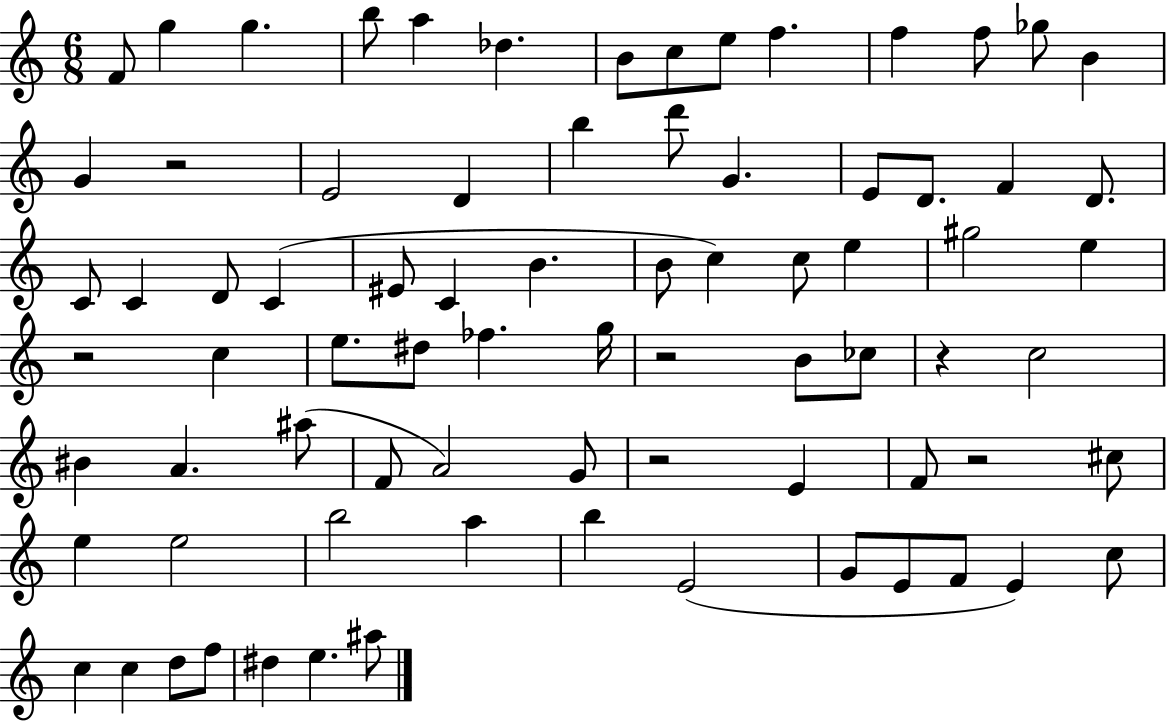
F4/e G5/q G5/q. B5/e A5/q Db5/q. B4/e C5/e E5/e F5/q. F5/q F5/e Gb5/e B4/q G4/q R/h E4/h D4/q B5/q D6/e G4/q. E4/e D4/e. F4/q D4/e. C4/e C4/q D4/e C4/q E#4/e C4/q B4/q. B4/e C5/q C5/e E5/q G#5/h E5/q R/h C5/q E5/e. D#5/e Fb5/q. G5/s R/h B4/e Cb5/e R/q C5/h B#4/q A4/q. A#5/e F4/e A4/h G4/e R/h E4/q F4/e R/h C#5/e E5/q E5/h B5/h A5/q B5/q E4/h G4/e E4/e F4/e E4/q C5/e C5/q C5/q D5/e F5/e D#5/q E5/q. A#5/e